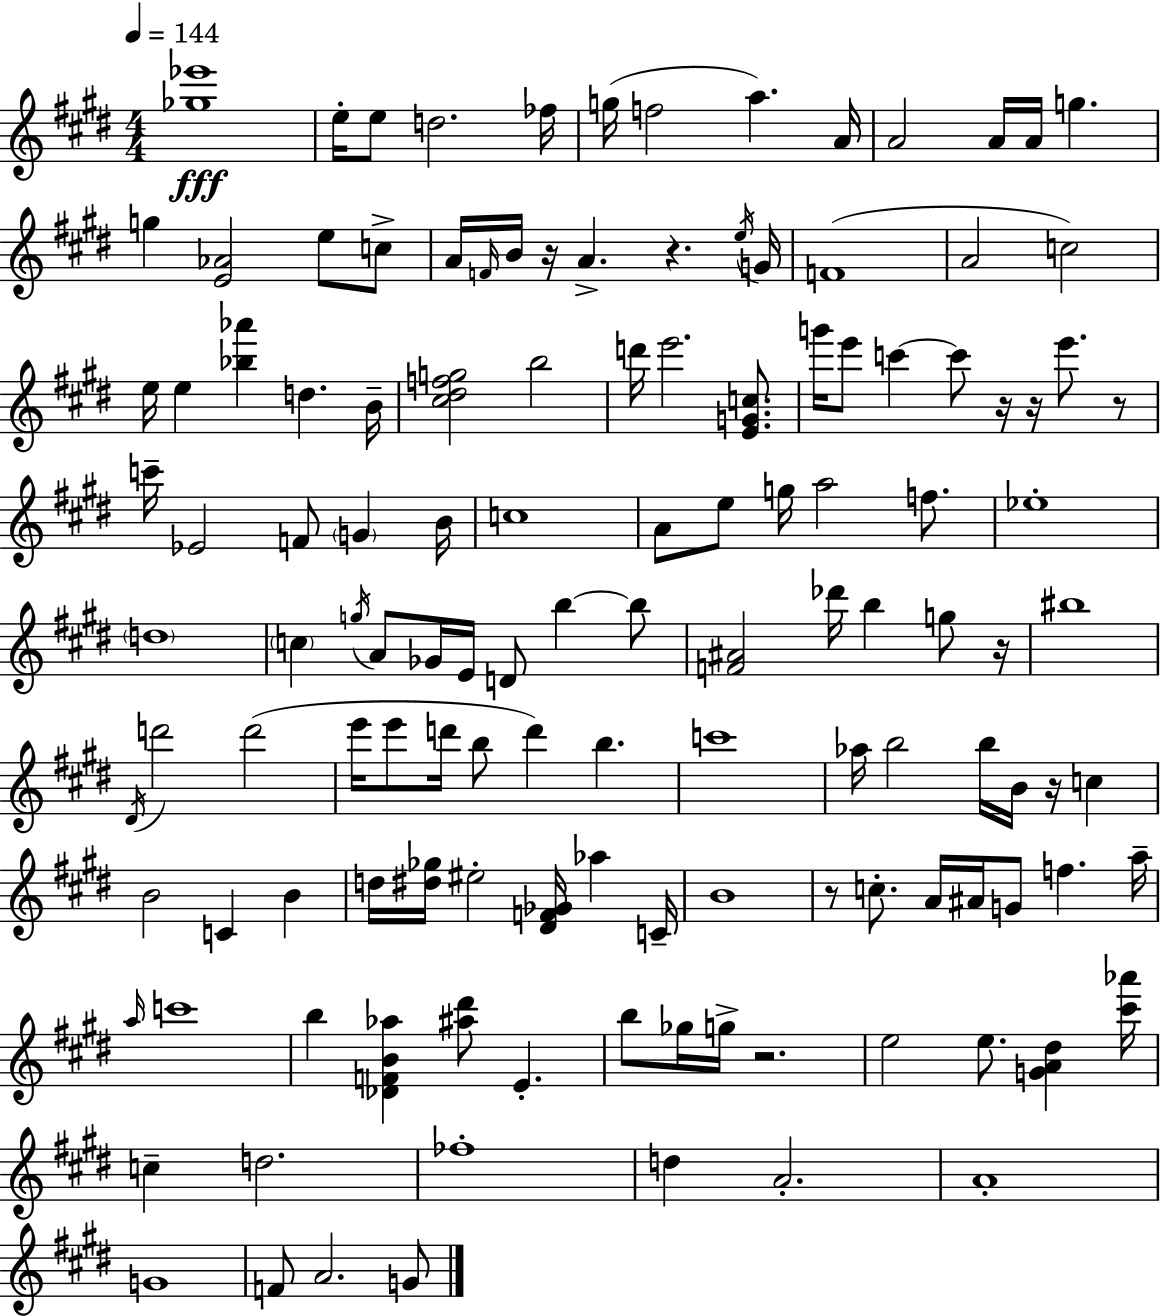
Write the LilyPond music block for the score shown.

{
  \clef treble
  \numericTimeSignature
  \time 4/4
  \key e \major
  \tempo 4 = 144
  <ges'' ees'''>1\fff | e''16-. e''8 d''2. fes''16 | g''16( f''2 a''4.) a'16 | a'2 a'16 a'16 g''4. | \break g''4 <e' aes'>2 e''8 c''8-> | a'16 \grace { f'16 } b'16 r16 a'4.-> r4. \acciaccatura { e''16 } g'16 | f'1( | a'2 c''2) | \break e''16 e''4 <bes'' aes'''>4 d''4. b'16-- | <cis'' dis'' f'' g''>2 b''2 | d'''16 e'''2. <e' g' c''>8. | g'''16 e'''8 c'''4~ c'''8 r16 r16 e'''8. r8 | \break c'''16-- ees'2 f'8 \parenthesize g'4 b'16 | c''1 | a'8 e''8 g''16 a''2 f''8. | ees''1-. | \break \parenthesize d''1 | \parenthesize c''4 \acciaccatura { g''16 } a'8 ges'16 e'16 d'8 b''4~ b''8 | <f' ais'>2 des'''16 b''4 g''8 r16 | bis''1 | \break \acciaccatura { dis'16 } d'''2 d'''2( | e'''16 e'''8 d'''16 b''8 d'''4) b''4. | c'''1 | aes''16 b''2 b''16 b'16 r16 c''4 | \break b'2 c'4 b'4 | d''16 <dis'' ges''>16 eis''2-. <dis' f' ges'>16 aes''4 c'16-- | b'1 | r8 c''8.-. a'16 ais'16 g'8 f''4. a''16-- | \break \grace { a''16 } c'''1 | b''4 <des' f' b' aes''>4 <ais'' dis'''>8 e'4.-. | b''8 ges''16 g''16-> r2. | e''2 e''8. <g' a' dis''>4 <cis''' aes'''>16 | \break c''4-- d''2. | fes''1-. | d''4 a'2.-. | a'1-. | \break g'1 | f'8 a'2. g'8 | \bar "|."
}